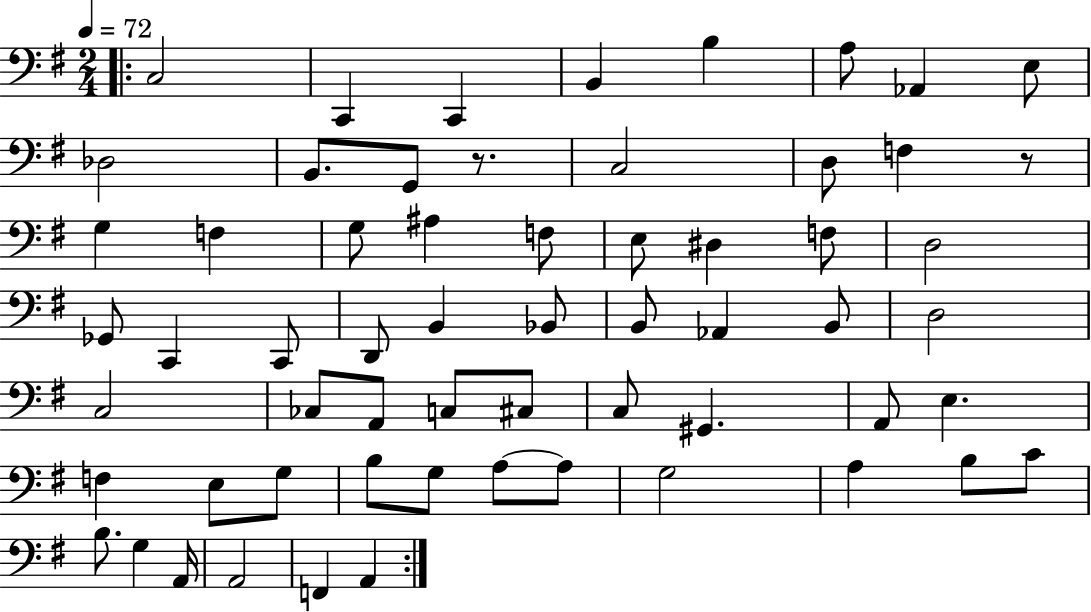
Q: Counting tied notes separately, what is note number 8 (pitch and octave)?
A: E3